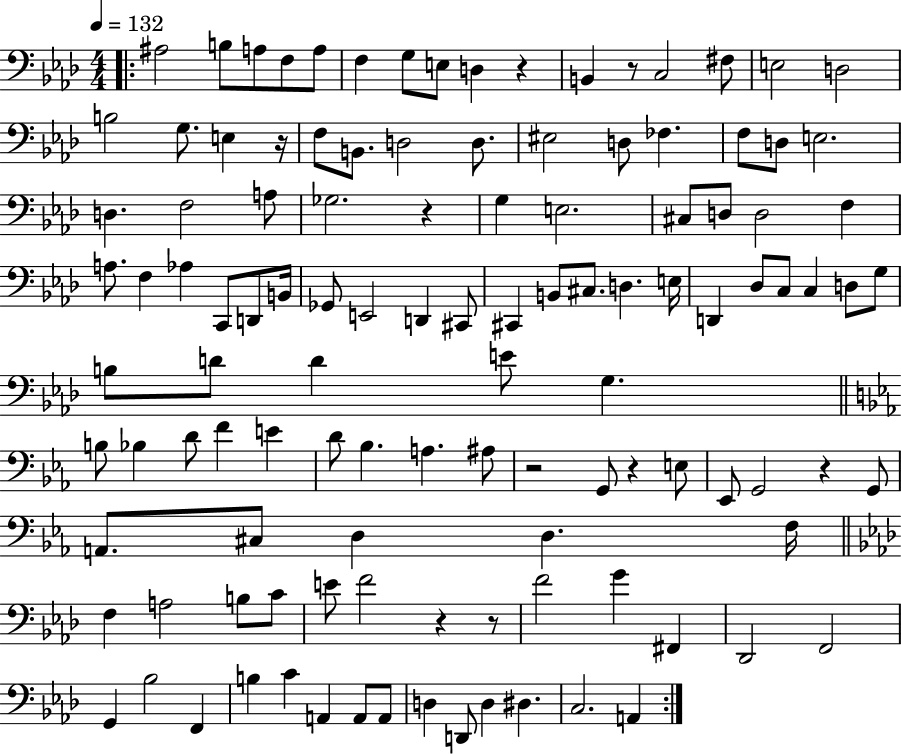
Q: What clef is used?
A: bass